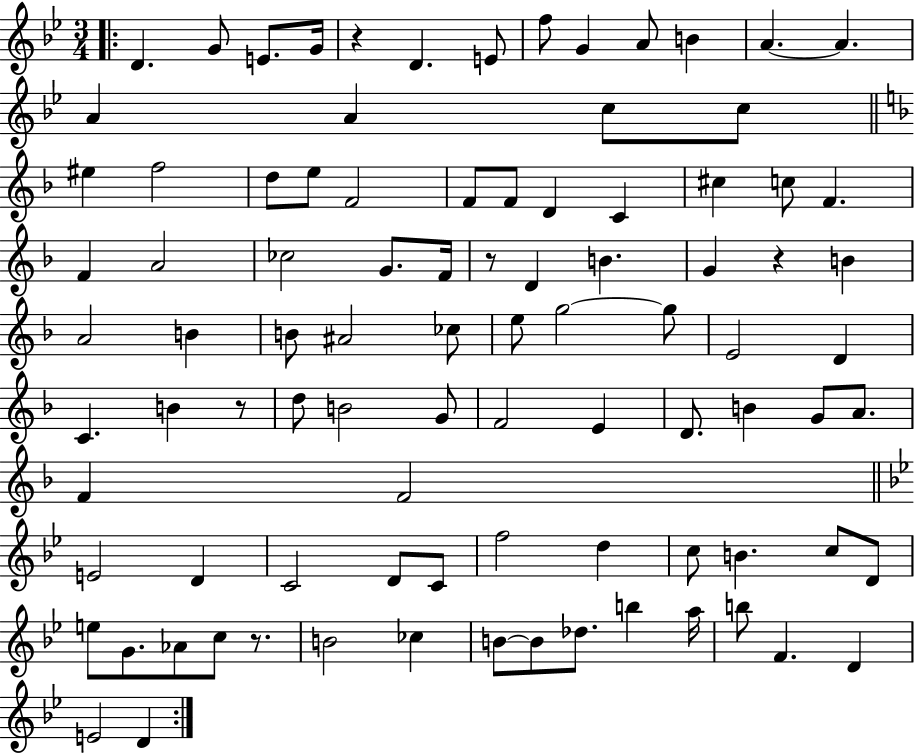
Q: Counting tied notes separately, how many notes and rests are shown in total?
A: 92